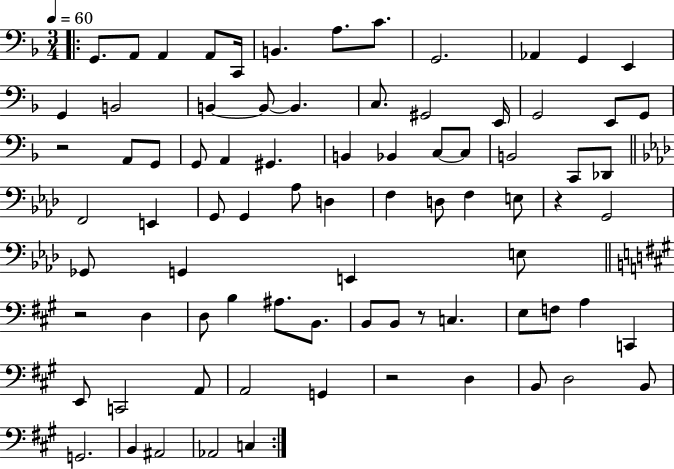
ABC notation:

X:1
T:
M:3/4
L:1/8
Q:1/4=60
K:F clef=bass
|: G,,3/2 A,, A,,2 A,, C,,/2 | =B,,3 A,3/2 C3/2 | G,,6 | _A,,2 G,,2 E,,2 |
G,,2 =B,,4 | =B,,2- =B,,- =B,,3 | C,3/2 ^G,,4 E,,/2 | G,,4 E,, G,, |
z4 A,, G,, | G,, A,,2 ^G,,3 | =B,,2 _B,,2 C,- C, | =B,,4 C,, _D,, ||
K:Fm clef=bass
F,,4 =E,,2 | G,, G,,2 A, =D,2 | F,2 =D, F,2 =E, | z2 G,,4 |
_G,, =G,,2 =E,,2 =E, ||
K:A clef=bass
z4 D,2 | D, B,2 ^A,3/2 B,,3/2 | B,, B,, z =C,3 | E, =F, A,2 =C,,2 |
E,, =C,,4 A,, | A,,4 =G,,2 | z4 D,2 | B,, D,4 B,, |
=G,,6 | B,,2 ^A,,4 | _A,,4 =C,2 :|